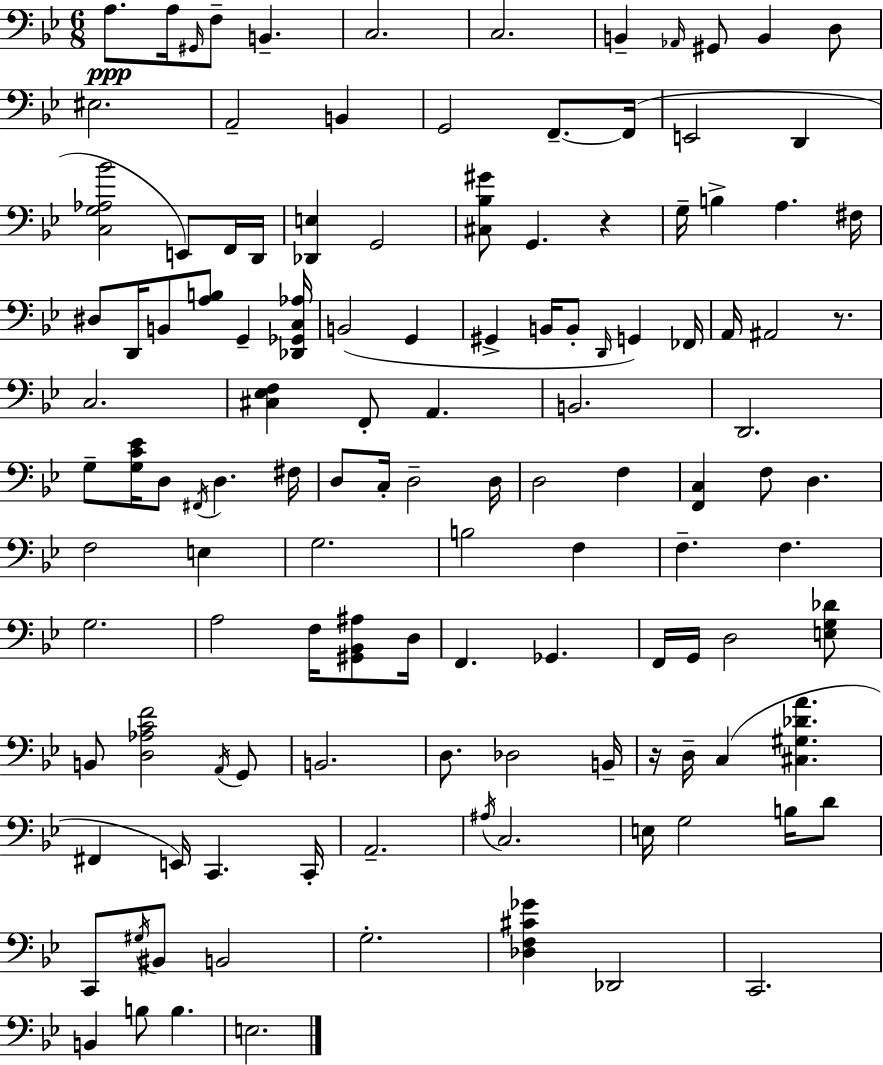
A3/e. A3/s {G#2/s} F3/e B2/q. C3/h. C3/h. B2/q {Ab2/s} G#2/e B2/q D3/e E#3/h. A2/h B2/q G2/h F2/e. F2/s E2/h D2/q [C3,G3,Ab3,Bb4]/h E2/e F2/s D2/s [Db2,E3]/q G2/h [C#3,Bb3,G#4]/e G2/q. R/q G3/s B3/q A3/q. F#3/s D#3/e D2/s B2/e [A3,B3]/e G2/q [Db2,Gb2,C3,Ab3]/s B2/h G2/q G#2/q B2/s B2/e {D2/s} G2/q Fb2/s A2/s A#2/h R/e. C3/h. [C#3,Eb3,F3]/q F2/e A2/q. B2/h. D2/h. G3/e [G3,C4,Eb4]/s D3/e {F#2/s} D3/q. F#3/s D3/e C3/s D3/h D3/s D3/h F3/q [F2,C3]/q F3/e D3/q. F3/h E3/q G3/h. B3/h F3/q F3/q. F3/q. G3/h. A3/h F3/s [G#2,Bb2,A#3]/e D3/s F2/q. Gb2/q. F2/s G2/s D3/h [E3,G3,Db4]/e B2/e [D3,Ab3,C4,F4]/h {A2/s} G2/e B2/h. D3/e. Db3/h B2/s R/s D3/s C3/q [C#3,G#3,Db4,A4]/q. F#2/q E2/s C2/q. C2/s A2/h. {A#3/s} C3/h. E3/s G3/h B3/s D4/e C2/e {G#3/s} B#2/e B2/h G3/h. [Db3,F3,C#4,Gb4]/q Db2/h C2/h. B2/q B3/e B3/q. E3/h.